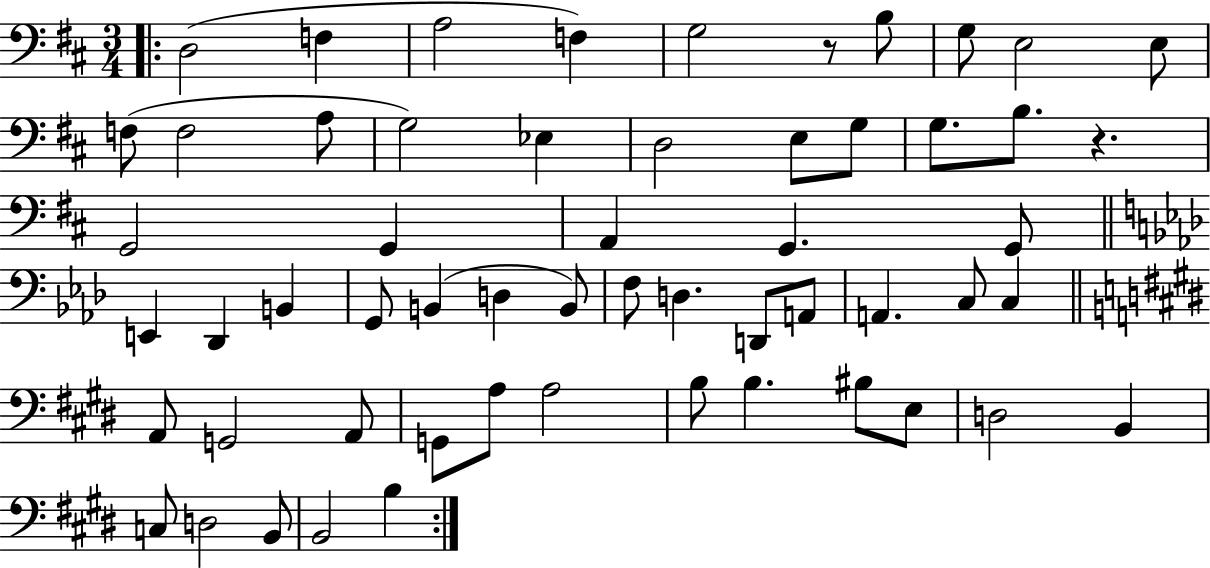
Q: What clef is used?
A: bass